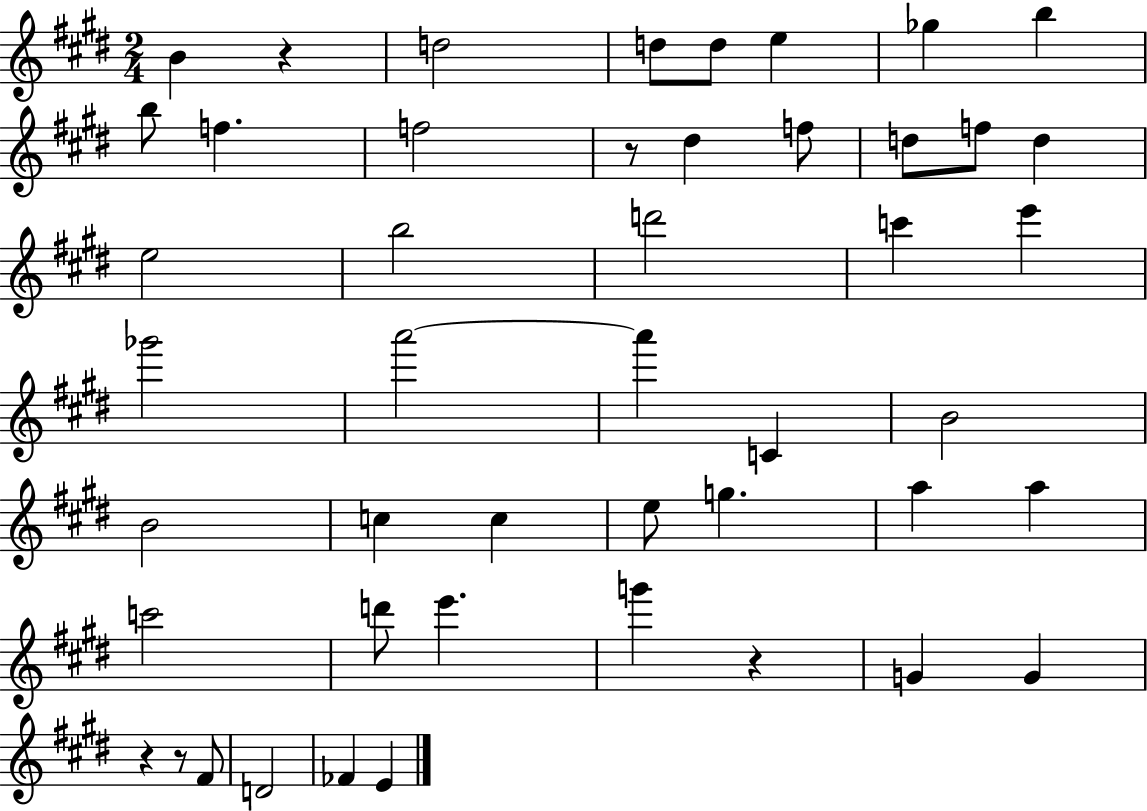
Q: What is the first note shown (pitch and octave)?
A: B4